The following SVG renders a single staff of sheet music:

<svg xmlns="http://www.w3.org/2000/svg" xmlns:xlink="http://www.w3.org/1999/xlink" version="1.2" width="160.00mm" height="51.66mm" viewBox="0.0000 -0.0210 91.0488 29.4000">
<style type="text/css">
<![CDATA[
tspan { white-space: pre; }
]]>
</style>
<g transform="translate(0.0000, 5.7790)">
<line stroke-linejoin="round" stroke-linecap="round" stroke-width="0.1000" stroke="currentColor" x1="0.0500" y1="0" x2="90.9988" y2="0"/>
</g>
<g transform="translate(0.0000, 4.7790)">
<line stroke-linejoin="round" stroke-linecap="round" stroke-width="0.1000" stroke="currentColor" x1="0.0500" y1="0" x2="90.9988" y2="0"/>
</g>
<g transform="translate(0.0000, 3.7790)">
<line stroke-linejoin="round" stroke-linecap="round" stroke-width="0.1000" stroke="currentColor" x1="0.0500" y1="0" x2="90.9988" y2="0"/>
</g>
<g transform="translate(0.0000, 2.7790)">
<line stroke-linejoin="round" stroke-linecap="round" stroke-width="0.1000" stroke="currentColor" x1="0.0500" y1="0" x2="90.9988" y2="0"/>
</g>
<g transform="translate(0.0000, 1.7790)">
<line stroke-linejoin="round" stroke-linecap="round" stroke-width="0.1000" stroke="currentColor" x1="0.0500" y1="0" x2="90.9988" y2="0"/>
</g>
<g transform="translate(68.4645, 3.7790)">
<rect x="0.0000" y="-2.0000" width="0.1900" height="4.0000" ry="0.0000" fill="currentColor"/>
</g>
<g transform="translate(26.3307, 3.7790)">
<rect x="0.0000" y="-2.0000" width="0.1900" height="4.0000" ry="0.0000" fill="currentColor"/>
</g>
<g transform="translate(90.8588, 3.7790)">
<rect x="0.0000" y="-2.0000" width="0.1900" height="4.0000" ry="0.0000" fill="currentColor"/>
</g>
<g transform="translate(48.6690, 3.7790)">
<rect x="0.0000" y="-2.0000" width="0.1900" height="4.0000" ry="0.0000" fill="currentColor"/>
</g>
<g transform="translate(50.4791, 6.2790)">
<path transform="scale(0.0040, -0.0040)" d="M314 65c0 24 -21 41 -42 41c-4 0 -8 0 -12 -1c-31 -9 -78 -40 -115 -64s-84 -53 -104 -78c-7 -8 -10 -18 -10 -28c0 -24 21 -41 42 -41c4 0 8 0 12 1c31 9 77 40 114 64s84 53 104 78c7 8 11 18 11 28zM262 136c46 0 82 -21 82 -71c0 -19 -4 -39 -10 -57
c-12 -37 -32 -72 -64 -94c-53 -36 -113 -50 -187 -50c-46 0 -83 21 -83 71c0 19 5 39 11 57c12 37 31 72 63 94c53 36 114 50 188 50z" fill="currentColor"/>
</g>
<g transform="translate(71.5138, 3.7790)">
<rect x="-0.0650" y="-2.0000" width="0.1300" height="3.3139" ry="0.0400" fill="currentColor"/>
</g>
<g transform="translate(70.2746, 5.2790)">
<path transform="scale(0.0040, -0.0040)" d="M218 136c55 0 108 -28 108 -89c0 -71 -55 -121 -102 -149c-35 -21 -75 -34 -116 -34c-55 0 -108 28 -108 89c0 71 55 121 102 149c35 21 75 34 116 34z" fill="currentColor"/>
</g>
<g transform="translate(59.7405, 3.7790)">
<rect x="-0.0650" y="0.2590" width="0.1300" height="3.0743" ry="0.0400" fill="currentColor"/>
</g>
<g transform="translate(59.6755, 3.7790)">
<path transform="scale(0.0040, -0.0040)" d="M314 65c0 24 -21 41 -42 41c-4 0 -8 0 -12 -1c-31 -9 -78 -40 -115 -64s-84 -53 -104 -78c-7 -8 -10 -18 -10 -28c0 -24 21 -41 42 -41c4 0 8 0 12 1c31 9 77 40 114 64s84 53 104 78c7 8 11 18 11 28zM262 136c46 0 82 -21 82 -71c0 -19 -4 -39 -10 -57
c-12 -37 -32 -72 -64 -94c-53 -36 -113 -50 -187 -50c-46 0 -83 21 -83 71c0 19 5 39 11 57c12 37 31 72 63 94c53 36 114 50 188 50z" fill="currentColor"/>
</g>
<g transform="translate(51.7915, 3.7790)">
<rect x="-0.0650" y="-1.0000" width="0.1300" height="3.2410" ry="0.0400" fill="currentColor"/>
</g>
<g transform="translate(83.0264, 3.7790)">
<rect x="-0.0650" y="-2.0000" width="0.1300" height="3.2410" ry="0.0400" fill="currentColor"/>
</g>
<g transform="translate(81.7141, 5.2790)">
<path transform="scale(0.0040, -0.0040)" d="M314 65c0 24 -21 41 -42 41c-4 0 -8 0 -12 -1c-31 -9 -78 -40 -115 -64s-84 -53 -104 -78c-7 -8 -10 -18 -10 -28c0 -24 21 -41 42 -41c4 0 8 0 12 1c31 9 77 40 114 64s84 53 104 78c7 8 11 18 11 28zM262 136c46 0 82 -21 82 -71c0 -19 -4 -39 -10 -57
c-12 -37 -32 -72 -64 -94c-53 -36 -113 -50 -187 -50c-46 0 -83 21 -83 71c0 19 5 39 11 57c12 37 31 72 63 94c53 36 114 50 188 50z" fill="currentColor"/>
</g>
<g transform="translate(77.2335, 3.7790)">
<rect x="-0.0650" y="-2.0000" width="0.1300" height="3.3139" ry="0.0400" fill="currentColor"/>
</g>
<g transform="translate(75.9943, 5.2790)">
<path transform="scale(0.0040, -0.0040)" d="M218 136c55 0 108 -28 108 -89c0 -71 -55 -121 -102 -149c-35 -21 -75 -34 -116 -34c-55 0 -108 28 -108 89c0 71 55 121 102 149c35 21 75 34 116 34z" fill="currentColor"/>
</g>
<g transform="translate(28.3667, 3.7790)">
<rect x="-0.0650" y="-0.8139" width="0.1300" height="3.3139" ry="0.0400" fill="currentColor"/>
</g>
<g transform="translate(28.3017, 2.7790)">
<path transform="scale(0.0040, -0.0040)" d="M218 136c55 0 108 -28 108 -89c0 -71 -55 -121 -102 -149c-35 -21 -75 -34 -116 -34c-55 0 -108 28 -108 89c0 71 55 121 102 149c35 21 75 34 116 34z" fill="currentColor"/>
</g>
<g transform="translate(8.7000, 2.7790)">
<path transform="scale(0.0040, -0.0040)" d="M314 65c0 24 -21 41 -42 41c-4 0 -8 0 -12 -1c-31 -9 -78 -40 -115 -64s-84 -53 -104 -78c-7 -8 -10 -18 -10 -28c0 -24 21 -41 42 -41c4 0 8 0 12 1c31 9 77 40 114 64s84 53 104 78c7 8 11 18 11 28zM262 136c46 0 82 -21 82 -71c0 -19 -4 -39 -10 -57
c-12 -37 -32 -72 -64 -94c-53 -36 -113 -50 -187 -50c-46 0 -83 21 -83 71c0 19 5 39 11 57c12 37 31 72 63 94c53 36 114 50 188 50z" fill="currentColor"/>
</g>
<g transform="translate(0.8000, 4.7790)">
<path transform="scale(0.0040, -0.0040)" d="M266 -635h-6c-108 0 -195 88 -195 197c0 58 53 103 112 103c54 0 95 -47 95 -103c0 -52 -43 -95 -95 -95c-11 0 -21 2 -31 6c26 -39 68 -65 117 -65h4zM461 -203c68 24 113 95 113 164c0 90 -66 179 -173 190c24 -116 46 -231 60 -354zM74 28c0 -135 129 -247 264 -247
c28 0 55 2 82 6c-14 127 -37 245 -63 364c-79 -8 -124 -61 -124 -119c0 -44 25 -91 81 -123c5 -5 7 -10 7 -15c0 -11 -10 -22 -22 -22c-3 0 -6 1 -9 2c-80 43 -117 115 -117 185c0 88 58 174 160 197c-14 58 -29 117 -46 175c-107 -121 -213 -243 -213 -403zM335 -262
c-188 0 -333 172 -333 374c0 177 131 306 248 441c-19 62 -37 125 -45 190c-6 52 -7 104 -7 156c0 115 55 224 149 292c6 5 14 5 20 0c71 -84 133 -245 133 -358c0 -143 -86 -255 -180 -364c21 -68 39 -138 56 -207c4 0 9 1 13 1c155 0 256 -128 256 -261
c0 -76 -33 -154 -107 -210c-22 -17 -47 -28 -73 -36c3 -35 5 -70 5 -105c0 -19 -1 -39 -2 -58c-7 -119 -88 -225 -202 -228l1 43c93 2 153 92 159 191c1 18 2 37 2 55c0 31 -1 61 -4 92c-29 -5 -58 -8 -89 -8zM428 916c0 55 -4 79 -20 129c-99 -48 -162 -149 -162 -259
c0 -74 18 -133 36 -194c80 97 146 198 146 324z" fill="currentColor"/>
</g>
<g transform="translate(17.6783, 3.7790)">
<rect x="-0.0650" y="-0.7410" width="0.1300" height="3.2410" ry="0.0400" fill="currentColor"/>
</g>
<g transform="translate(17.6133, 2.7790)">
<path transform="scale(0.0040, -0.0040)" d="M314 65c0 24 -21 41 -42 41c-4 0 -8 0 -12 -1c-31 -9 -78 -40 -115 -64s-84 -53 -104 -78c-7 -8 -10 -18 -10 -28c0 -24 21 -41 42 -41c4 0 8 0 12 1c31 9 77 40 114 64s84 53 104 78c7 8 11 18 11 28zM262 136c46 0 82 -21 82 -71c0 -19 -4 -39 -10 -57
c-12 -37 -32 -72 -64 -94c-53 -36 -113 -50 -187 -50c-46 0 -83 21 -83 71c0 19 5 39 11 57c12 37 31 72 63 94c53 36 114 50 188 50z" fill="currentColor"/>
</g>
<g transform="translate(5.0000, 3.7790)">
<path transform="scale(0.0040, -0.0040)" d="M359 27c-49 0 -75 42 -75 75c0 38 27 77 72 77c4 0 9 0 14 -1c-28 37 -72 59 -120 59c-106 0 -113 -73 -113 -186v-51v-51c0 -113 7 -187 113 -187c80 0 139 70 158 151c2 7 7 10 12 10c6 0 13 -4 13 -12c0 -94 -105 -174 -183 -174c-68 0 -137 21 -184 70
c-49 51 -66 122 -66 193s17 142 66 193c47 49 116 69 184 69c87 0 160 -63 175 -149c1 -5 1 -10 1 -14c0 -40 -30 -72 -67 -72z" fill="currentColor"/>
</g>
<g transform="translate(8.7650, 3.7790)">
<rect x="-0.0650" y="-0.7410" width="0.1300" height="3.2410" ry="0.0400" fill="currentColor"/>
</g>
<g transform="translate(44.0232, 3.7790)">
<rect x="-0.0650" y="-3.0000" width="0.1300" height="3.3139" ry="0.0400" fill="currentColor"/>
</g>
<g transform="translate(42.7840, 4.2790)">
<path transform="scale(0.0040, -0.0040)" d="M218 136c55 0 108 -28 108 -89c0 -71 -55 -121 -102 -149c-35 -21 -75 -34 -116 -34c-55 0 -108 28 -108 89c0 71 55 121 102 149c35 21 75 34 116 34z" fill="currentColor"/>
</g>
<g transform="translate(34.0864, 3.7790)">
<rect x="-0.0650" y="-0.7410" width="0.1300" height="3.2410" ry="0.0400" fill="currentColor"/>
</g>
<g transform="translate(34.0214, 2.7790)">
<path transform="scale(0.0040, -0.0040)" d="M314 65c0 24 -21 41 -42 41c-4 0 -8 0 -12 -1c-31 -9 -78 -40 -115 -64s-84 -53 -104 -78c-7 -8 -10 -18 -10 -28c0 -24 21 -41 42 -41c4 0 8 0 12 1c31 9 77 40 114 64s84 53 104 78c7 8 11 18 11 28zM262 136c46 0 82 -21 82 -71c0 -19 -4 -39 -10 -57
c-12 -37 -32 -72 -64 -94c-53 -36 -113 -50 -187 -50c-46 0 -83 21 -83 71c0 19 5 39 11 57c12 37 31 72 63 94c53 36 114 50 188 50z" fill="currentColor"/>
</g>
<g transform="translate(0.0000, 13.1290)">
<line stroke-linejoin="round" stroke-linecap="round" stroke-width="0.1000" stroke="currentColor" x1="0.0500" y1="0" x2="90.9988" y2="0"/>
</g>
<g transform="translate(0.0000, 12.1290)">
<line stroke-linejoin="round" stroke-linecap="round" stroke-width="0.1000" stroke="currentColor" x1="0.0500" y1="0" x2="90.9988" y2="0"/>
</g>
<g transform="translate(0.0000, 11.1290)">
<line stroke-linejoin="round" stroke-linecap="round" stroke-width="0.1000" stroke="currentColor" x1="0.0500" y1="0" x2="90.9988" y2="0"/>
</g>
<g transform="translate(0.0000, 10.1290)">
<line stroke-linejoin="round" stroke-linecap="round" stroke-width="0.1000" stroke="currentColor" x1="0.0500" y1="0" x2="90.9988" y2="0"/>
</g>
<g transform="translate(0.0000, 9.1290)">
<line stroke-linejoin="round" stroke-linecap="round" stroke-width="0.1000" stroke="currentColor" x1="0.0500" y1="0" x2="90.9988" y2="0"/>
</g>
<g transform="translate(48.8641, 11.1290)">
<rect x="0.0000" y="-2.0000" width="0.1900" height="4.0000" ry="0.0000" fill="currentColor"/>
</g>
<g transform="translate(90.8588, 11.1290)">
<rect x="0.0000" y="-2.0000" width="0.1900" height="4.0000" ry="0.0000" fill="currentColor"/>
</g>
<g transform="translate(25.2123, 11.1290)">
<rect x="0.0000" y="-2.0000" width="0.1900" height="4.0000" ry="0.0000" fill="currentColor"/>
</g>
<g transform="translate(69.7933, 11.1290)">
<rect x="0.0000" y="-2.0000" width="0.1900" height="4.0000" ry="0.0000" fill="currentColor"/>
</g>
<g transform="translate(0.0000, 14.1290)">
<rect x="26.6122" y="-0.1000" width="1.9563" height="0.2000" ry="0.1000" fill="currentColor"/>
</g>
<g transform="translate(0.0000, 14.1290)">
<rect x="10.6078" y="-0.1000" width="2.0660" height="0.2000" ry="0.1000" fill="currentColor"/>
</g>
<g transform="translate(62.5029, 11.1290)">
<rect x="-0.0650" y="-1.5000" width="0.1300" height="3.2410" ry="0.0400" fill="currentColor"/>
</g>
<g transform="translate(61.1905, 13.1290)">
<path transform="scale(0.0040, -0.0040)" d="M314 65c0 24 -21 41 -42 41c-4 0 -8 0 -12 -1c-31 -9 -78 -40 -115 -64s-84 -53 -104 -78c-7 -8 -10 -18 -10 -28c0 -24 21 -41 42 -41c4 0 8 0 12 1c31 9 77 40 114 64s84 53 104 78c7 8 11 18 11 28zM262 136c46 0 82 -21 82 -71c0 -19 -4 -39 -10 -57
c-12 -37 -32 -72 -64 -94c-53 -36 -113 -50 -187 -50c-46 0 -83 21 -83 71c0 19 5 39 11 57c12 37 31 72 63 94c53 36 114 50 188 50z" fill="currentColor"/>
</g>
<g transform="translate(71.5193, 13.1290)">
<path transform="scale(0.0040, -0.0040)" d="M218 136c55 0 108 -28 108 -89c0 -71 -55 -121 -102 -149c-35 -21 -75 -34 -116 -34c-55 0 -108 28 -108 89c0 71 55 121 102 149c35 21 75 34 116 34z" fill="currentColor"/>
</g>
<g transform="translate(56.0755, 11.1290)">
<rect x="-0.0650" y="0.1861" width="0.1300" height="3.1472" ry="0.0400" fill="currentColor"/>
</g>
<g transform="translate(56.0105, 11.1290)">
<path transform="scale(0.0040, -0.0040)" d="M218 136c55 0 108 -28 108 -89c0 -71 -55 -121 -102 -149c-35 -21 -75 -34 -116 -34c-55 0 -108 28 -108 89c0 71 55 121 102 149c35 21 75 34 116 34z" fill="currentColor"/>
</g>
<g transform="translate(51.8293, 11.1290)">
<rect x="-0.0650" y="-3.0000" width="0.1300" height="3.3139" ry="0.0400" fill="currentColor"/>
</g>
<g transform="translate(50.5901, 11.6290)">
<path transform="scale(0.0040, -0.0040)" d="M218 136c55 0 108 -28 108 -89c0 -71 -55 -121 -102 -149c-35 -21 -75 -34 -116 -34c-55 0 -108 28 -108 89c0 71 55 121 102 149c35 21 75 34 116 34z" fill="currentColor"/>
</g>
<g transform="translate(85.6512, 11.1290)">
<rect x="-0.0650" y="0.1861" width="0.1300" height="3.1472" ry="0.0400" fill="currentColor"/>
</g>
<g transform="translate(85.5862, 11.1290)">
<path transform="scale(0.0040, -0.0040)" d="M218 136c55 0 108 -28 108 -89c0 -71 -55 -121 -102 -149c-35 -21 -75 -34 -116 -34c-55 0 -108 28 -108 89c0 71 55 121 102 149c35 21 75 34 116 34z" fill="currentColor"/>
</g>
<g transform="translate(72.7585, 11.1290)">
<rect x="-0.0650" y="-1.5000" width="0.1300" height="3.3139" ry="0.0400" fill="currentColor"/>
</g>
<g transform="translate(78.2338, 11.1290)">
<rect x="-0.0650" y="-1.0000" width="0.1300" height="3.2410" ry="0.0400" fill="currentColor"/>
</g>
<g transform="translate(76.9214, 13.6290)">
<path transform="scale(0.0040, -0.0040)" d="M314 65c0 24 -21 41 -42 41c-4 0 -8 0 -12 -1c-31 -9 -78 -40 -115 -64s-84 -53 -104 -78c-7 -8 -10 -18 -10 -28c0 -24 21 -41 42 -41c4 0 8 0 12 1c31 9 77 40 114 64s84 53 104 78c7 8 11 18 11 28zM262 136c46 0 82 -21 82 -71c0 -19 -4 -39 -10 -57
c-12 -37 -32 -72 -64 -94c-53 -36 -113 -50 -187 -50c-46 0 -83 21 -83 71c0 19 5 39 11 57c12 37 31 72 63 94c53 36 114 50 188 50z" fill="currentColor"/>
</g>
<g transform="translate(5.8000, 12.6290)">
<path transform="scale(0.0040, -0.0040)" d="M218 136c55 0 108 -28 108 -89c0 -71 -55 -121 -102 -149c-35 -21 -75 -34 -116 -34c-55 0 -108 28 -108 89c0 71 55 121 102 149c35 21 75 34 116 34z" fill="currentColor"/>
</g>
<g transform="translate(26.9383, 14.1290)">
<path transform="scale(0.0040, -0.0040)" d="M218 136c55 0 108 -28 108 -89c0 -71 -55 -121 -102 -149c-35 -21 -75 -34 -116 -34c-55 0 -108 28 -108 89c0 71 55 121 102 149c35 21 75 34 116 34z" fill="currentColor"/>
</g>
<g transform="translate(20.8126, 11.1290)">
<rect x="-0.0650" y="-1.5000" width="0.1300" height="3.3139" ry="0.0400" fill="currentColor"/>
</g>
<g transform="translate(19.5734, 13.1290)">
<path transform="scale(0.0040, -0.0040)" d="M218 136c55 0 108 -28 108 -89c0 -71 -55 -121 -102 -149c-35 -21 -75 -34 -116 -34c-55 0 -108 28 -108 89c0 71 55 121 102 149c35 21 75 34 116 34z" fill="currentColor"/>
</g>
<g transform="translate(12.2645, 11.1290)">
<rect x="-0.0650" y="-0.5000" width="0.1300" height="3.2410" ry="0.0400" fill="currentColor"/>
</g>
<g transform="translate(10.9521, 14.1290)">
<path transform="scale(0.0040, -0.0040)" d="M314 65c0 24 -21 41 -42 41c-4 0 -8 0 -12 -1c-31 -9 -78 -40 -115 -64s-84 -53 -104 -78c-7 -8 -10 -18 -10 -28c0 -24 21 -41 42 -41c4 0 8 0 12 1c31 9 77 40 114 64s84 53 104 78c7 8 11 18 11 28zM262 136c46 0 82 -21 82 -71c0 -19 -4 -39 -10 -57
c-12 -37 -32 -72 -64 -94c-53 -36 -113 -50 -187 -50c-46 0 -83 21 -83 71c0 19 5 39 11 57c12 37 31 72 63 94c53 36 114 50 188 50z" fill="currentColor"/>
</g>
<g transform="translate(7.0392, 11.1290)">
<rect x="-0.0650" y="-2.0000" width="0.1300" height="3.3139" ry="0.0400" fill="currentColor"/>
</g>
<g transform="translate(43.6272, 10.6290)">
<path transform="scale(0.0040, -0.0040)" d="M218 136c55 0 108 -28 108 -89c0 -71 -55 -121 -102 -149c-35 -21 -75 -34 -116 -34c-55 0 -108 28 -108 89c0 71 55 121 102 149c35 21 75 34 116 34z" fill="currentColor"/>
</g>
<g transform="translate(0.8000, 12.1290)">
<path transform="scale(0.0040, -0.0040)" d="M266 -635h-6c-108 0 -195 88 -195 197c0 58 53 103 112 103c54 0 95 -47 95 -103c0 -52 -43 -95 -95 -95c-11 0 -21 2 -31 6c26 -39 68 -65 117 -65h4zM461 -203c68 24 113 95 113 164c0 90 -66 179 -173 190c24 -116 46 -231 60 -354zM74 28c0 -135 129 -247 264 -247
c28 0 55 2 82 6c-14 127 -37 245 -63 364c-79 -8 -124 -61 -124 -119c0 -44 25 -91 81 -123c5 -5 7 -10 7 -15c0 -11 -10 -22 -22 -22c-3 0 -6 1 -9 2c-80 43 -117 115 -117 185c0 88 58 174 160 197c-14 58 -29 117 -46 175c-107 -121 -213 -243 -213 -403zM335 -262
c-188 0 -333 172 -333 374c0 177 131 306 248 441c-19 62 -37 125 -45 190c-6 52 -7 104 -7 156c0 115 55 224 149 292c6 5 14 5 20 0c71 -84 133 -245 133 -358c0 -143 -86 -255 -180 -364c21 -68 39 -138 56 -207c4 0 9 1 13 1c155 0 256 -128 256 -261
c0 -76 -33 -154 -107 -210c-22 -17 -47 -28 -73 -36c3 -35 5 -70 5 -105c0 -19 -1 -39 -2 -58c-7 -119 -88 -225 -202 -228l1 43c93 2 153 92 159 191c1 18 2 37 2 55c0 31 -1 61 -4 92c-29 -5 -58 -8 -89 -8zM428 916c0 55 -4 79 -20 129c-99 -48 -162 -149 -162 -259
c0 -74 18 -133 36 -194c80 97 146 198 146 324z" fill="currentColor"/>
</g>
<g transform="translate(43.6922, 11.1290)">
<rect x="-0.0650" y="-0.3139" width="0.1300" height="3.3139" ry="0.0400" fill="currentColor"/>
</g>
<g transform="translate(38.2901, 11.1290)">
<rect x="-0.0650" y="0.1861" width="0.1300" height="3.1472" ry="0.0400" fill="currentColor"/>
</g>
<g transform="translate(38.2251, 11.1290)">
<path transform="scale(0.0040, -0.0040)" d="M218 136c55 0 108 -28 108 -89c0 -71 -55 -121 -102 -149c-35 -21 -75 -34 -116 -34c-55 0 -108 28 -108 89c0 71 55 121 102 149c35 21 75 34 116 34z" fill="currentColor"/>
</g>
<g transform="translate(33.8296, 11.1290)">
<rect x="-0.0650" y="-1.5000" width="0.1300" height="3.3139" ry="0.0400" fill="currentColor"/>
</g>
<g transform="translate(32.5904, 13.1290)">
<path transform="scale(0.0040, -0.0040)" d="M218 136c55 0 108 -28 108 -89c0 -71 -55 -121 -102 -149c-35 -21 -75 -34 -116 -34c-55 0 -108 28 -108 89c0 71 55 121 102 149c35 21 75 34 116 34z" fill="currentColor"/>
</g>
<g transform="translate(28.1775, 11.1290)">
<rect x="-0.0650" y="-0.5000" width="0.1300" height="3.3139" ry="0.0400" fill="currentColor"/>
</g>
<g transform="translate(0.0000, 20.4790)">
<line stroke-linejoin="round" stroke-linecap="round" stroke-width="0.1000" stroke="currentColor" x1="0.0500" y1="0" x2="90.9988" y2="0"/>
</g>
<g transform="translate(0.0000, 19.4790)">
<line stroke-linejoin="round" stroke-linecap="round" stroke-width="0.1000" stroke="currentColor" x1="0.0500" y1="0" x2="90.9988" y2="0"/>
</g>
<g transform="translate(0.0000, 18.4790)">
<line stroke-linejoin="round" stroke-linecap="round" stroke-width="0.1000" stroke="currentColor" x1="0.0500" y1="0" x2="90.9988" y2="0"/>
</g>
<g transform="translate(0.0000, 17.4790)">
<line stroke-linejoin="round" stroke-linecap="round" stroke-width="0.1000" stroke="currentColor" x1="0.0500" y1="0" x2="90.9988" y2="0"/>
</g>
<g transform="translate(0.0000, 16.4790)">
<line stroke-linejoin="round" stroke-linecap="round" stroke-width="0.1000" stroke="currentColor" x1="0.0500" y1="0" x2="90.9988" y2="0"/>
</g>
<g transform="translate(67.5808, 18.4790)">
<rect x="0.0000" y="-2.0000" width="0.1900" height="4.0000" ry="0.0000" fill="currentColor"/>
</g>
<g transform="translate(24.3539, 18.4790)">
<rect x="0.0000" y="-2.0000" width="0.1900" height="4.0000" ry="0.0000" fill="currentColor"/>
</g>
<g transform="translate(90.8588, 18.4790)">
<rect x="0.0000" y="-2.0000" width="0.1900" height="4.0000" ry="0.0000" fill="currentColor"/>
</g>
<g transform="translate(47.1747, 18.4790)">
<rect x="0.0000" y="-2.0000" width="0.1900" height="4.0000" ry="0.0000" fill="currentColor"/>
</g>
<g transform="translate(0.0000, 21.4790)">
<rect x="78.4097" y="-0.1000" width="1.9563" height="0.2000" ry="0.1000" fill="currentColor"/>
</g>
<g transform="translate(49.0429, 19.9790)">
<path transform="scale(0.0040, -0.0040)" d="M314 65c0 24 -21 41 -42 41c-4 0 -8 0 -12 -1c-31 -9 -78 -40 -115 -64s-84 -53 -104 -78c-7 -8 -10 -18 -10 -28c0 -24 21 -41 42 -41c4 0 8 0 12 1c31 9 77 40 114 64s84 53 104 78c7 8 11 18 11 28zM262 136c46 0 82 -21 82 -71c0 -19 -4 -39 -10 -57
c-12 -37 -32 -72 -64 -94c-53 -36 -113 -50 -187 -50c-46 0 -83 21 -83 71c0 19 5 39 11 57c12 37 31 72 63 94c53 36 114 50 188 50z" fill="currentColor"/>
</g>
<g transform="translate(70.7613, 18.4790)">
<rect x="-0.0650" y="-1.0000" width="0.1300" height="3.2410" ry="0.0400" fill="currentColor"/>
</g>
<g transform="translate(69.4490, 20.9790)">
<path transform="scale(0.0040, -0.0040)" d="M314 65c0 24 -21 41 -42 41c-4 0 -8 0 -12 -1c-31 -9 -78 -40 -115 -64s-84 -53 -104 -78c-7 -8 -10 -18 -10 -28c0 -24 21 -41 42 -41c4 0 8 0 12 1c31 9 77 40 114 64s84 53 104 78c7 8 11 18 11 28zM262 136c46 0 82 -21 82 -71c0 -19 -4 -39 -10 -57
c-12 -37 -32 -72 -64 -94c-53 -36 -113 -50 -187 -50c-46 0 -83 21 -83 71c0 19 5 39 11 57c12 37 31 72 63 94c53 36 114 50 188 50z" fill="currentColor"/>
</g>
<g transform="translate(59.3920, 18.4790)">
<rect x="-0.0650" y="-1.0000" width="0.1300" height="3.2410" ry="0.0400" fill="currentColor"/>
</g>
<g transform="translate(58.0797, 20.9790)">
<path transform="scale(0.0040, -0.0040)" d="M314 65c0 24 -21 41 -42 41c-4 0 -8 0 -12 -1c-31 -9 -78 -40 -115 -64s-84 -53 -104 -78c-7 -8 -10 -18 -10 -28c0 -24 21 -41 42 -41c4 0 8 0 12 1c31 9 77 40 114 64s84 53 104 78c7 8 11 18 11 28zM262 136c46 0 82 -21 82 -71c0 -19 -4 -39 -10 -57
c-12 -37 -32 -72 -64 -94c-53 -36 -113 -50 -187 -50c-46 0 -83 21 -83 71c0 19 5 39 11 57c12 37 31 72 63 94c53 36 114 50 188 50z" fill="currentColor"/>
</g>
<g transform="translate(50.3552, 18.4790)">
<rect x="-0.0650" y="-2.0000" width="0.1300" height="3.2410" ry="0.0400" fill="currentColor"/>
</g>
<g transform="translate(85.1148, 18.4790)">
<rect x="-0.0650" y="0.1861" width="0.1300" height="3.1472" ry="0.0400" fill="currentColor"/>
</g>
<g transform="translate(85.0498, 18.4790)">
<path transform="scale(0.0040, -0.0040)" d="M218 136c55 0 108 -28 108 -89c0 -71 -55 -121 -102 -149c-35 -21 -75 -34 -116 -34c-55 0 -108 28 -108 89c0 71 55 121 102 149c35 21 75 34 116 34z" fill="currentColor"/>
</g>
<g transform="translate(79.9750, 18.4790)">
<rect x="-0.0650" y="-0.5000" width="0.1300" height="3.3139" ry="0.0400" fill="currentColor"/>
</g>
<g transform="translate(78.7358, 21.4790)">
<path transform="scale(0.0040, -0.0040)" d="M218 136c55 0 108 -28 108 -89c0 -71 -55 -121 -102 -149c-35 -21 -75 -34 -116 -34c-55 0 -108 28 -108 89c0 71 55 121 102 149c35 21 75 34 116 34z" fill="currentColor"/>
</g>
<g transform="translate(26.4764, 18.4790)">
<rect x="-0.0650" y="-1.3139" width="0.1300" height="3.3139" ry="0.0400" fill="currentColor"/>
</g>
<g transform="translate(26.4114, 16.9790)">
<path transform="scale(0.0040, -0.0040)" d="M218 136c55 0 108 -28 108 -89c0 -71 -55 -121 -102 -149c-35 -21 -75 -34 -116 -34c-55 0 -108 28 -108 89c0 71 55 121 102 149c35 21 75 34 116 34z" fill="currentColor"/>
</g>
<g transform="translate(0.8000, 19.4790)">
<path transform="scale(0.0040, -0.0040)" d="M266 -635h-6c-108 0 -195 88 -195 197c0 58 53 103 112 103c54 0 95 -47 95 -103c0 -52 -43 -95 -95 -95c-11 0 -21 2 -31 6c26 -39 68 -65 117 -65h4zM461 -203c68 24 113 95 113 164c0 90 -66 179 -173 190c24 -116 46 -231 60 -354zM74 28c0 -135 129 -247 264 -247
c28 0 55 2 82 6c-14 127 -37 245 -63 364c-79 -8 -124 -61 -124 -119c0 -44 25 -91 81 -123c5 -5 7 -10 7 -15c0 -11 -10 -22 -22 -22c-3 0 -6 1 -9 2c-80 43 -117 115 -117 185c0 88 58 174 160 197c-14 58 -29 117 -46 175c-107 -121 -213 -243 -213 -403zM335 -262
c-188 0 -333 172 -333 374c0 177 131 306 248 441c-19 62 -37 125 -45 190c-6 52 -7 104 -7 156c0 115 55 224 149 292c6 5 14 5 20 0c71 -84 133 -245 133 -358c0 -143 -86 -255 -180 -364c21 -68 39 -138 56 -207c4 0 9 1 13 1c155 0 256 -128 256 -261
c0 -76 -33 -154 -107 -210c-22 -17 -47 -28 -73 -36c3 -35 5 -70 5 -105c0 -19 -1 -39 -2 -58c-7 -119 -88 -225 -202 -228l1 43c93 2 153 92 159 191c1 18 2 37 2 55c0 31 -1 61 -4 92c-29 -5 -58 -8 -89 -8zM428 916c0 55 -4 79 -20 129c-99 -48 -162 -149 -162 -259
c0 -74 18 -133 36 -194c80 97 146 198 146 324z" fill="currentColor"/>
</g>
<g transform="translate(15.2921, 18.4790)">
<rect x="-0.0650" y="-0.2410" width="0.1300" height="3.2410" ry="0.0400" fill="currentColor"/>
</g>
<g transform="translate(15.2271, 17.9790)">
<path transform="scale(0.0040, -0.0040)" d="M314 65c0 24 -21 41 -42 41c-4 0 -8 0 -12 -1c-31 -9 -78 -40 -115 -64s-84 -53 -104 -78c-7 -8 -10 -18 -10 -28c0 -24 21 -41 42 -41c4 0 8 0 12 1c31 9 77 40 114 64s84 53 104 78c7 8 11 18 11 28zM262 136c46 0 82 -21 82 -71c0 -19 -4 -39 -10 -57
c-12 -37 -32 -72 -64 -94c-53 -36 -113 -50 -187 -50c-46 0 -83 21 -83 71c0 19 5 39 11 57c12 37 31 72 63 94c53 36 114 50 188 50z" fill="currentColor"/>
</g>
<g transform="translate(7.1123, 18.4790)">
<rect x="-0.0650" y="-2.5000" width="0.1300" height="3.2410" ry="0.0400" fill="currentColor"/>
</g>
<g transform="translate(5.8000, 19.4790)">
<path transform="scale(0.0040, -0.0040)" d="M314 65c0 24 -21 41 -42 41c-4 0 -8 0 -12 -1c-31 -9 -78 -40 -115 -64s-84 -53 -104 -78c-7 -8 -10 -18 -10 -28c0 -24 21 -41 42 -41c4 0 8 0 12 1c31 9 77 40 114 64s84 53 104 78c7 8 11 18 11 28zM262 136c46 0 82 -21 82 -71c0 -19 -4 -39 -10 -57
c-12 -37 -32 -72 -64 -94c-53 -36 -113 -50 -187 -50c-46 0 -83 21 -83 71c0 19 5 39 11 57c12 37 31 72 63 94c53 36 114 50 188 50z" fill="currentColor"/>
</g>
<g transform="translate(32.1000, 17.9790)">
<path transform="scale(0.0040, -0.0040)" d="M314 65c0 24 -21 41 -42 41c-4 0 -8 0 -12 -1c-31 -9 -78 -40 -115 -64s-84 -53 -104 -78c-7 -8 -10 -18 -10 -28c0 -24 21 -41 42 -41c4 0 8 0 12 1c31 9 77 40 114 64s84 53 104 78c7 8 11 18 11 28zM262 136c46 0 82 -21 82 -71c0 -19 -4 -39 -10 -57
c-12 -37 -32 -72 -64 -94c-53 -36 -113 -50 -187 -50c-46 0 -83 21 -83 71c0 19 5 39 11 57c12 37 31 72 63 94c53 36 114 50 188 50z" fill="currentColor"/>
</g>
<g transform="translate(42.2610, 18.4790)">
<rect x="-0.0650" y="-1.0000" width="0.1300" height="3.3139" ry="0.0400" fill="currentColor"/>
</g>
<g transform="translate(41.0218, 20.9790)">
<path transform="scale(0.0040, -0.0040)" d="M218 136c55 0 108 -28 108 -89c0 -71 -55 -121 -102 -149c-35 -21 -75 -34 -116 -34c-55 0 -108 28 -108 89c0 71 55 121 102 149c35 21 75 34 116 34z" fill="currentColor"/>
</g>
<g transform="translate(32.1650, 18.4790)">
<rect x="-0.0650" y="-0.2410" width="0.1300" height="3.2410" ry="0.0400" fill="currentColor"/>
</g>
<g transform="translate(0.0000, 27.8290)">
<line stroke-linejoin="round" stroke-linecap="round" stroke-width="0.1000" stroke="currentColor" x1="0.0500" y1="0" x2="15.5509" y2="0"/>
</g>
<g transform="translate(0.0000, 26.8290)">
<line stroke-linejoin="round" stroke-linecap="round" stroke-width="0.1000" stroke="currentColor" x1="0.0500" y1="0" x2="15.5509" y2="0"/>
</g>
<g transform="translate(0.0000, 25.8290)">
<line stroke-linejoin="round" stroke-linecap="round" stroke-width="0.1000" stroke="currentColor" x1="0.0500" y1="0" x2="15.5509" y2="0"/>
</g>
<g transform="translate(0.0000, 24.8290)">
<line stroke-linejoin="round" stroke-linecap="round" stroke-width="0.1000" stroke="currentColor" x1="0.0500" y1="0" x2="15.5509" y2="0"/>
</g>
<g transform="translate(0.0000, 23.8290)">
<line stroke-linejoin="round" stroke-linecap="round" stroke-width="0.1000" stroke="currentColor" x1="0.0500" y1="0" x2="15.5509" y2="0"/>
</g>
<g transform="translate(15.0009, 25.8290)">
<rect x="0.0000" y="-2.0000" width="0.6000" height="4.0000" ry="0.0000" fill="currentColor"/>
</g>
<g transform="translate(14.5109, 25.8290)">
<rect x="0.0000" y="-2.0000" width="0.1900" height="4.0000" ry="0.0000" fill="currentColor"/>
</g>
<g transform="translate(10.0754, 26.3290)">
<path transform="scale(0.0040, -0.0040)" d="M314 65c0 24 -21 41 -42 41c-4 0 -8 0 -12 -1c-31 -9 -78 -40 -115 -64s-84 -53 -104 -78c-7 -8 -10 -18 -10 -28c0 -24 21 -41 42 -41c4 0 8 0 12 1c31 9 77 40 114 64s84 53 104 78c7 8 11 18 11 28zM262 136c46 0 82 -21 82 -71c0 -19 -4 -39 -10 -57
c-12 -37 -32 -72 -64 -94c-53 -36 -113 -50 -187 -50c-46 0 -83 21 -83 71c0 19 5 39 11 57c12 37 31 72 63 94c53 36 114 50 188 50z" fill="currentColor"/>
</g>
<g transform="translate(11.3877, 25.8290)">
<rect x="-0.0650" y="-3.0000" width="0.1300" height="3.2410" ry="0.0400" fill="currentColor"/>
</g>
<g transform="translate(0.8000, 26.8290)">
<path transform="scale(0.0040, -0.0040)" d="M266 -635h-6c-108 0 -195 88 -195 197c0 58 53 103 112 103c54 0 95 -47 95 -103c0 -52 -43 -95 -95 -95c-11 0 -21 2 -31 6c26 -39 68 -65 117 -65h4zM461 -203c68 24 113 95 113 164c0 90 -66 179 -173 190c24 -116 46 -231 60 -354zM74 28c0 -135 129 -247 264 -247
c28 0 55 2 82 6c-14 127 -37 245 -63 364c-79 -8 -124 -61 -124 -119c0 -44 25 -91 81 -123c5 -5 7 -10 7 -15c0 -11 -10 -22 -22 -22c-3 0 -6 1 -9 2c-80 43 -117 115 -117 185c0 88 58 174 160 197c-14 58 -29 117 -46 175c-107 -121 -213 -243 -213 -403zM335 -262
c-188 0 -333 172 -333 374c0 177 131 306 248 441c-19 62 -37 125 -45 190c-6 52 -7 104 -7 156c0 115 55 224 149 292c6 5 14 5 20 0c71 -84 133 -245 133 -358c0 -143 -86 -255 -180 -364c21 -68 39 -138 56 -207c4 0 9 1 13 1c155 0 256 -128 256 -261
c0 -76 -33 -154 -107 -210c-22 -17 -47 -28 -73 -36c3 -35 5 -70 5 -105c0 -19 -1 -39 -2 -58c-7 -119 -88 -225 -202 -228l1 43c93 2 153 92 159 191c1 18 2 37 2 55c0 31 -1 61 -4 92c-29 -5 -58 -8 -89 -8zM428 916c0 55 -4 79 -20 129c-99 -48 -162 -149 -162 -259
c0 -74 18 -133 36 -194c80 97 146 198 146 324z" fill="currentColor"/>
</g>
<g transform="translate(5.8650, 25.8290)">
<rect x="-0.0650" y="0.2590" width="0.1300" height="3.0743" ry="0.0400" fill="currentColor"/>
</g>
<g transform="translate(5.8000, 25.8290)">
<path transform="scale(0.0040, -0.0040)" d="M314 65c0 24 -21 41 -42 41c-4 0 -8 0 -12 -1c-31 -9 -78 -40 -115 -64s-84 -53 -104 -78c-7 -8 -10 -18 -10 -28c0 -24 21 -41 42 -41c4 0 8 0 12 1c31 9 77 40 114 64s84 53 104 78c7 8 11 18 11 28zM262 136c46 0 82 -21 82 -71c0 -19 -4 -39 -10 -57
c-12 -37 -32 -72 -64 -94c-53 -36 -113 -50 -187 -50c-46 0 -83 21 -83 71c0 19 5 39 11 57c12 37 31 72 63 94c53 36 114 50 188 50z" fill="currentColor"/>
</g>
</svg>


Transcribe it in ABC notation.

X:1
T:
M:C
L:1/8
K:C
d4 d4 | d2 d4 A2 | D4 B4 | F2 F2 F4 |
F2 C4 E2 | C2 E2 B2 c2 | A2 B2 E4 | E2 D4 B2 |
G4 c4 | e2 c4 D2 | F4 D4 | D4 C2 B2 |
B4 A4 |]